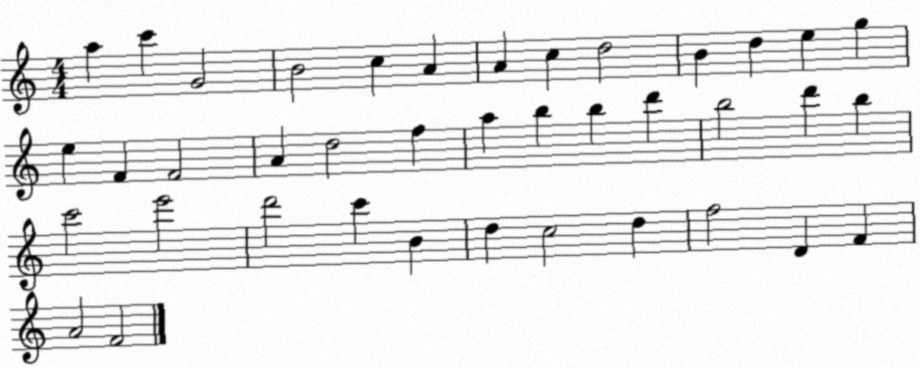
X:1
T:
M:4/4
L:1/8
K:C
a2 c'2 G4 | B4 c2 A2 | A2 c2 d4 | B2 d2 e2 g2 |
e2 F2 F4 | A2 d4 f2 | a2 b2 b2 d'2 | b4 d'2 b2 |
c'4 e'4 | d'4 c'2 B2 | d2 c4 d2 | f4 D2 F2 |
A4 F4 |]